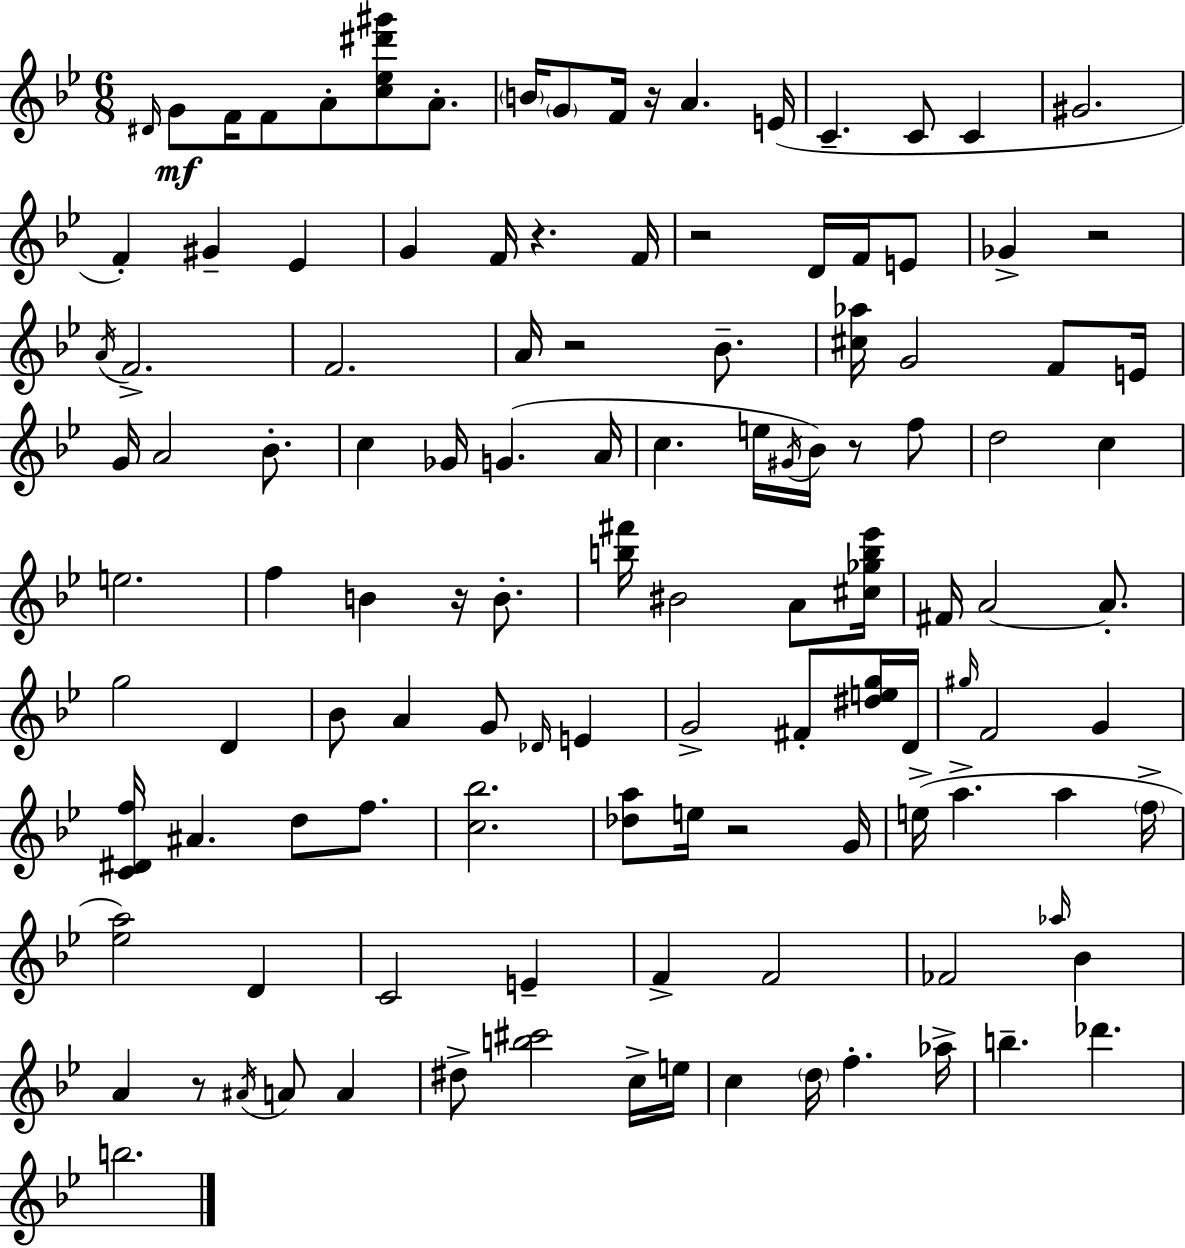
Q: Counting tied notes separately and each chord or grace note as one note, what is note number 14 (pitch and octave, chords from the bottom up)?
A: C4